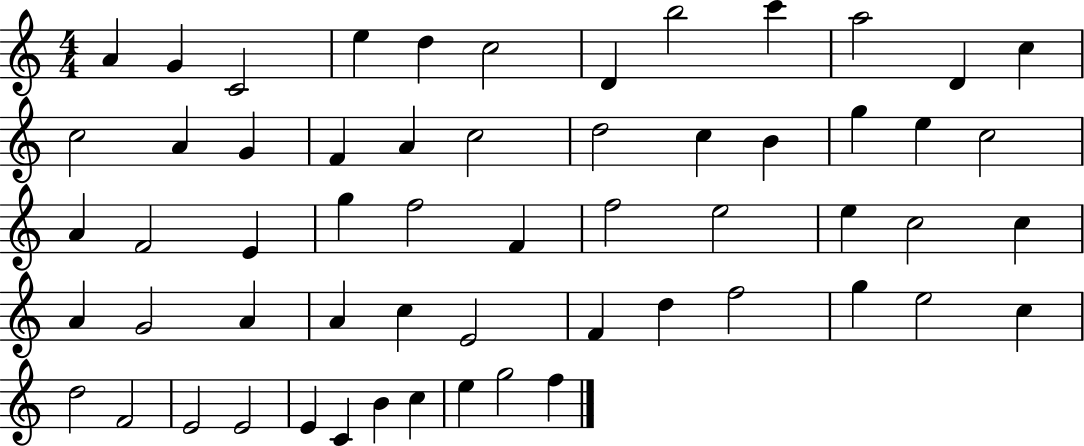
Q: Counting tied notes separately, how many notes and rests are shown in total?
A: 58